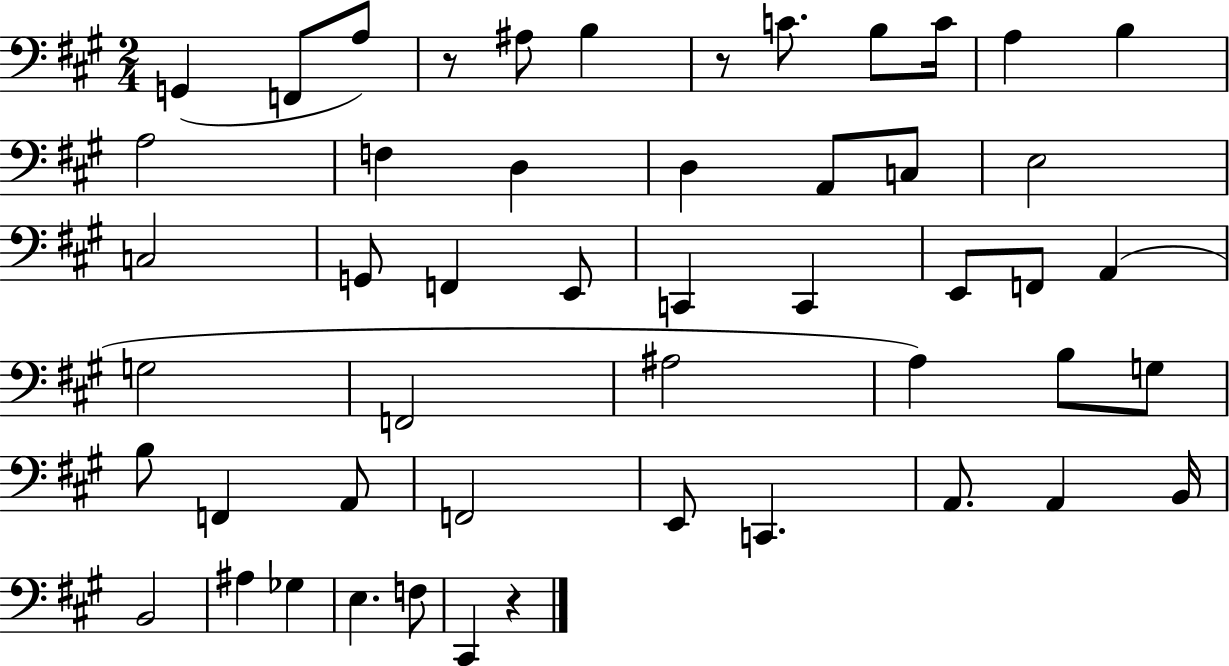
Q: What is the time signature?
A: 2/4